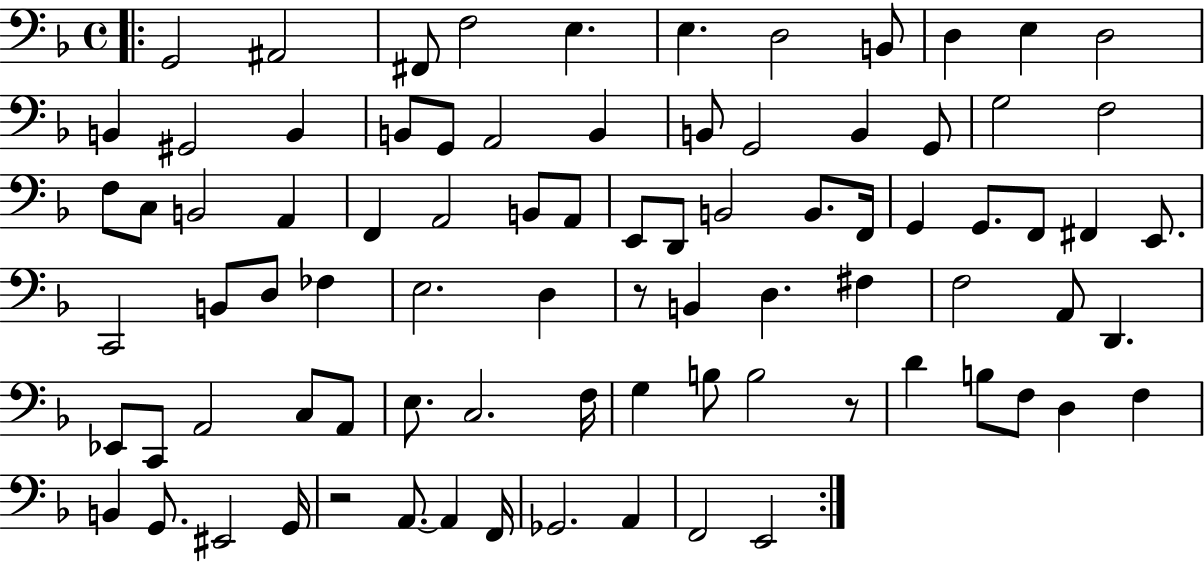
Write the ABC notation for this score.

X:1
T:
M:C
L:1/8
K:F clef=bass
|: G,,4 ^A,,4 | ^F,, =F,4 E,3 | E,3 D,4 =B,, | D,2 E,2 D,4 |
=B,,2 ^G,,4 =B,,2 | =B,, G,, A,,4 =B,,2 | =B,, G,,4 =B,,2 G,, | G,4 F,4 |
F, C, =B,,4 A,,2 | F,,2 A,,4 =B,, A,, | E,, D,, =B,,4 =B,,3/2 F,,/2 | G,,2 G,,3/2 F,, ^F,,2 E,,3/2 |
C,,4 =B,, D, _F,2 | E,6 D,2 | z =B,,2 D,3 ^F,2 | F,4 A,, D,,3 |
_E,, C,, A,,4 C, A,, | E,3/2 C,6 F,/2 | G,2 =B, =B,4 z | D2 =B, F, D,2 F,2 |
=B,,2 G,,3/2 ^E,,4 G,,/2 | z4 A,,3/2- A,,2 F,,/2 | _G,,6 A,,2 | F,,4 E,,4 :|